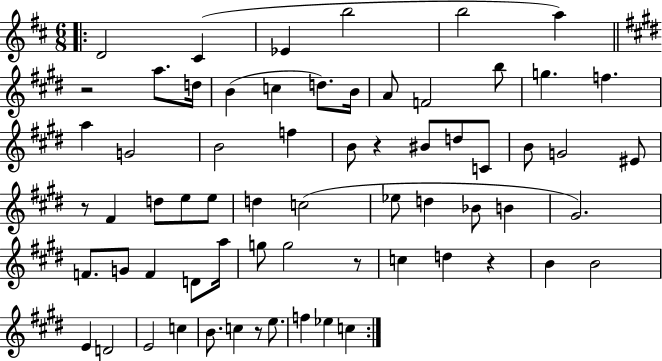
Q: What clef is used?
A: treble